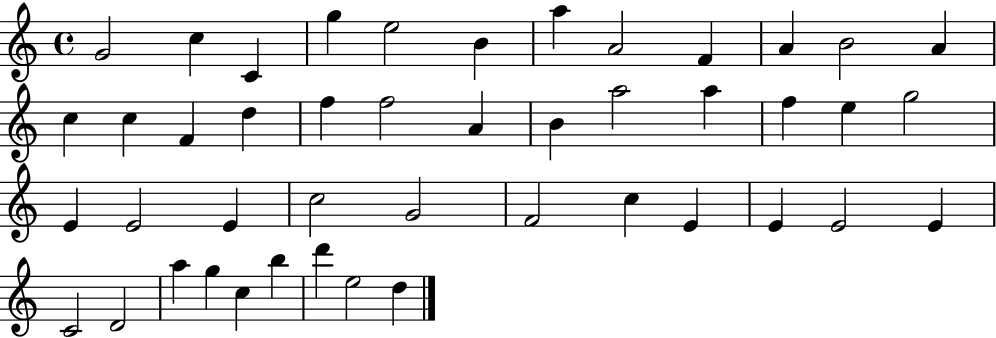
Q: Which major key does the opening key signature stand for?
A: C major